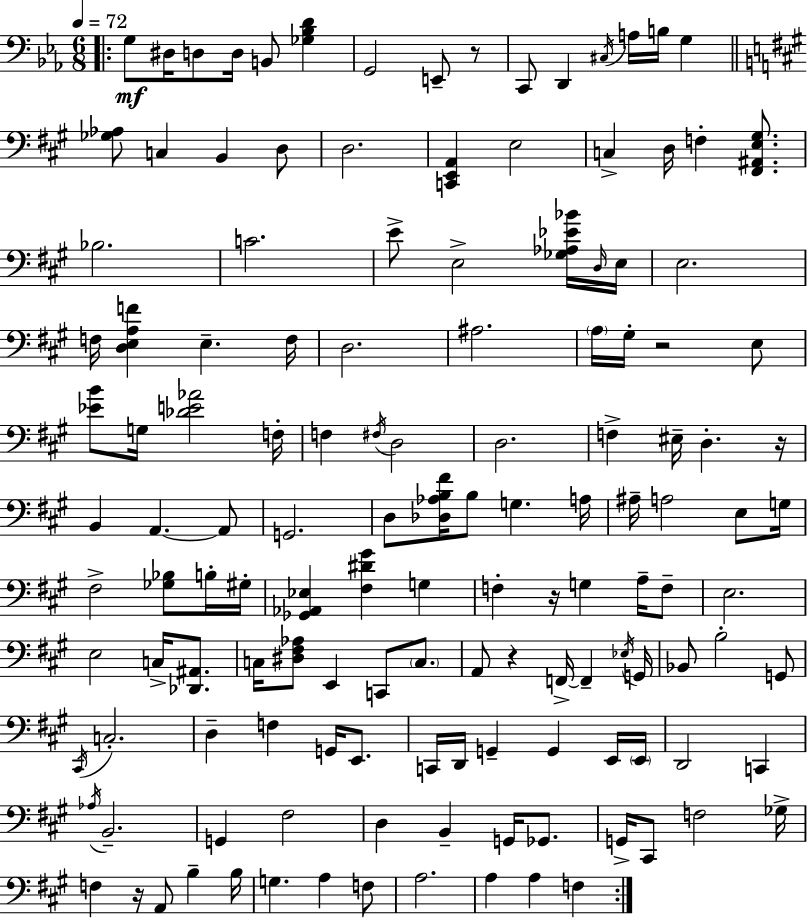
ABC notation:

X:1
T:
M:6/8
L:1/8
Q:1/4=72
K:Eb clef=bass
|: !mf!G, ^D,/2 =D, =D,/2 =B,, [_G,_B,=D]2 | G,,4 !tenuto!=E,, z | C,, D,,2 {/^C,/2} =A,/2 =B,/2 G,2 ||
K:A clef=bass
[_G,_A,] =C,2 B,,2 D, | D,6 | [=C,,E,,A,,]2 E,4 | !accent!=C,2 D,/2 .=F,2 [^F,,^A,,E,G,]3/2 |
_B,6 | =C6 | !accent!E !accent!E,4 [_G,_A,_E_B]/2 {D,/2} =E,/2 | E,6 |
=F,/2 [D,E,A,=F]2 !tenuto!E,3 =F,/2 | D,6 | ^A,6 | A,/2 .G,/2 z4 E, |
[_EB] =G,/2 [_D=E_A]4 .=F,/2 | =F,2 {/^F,/2} D,4 | D,6 | !accent!=F,2 !tenuto!^E,/2 .D,3 z/2 |
B,,2 A,,3- A,, | =G,,6 | D, [_D,_A,B,F]/2 B, =G,3 =A,/2 | !tenuto!^A,/2 =A,4 E, =G,/2 |
!accent!F,4 [_G,_B,] .=B,/2 .^G,/2 | [_G,,_A,,_E,]2 [F,^D^G]2 =G,2 | .=F,2 z/2 =G,2 !tenuto!A,/2 !tenuto!=F, | E,6 |
E,4 !accent!=C,/2 [_D,,^A,,]3/2 | =C,/2 [^D,F,_A,] E,,2 =C,, =C,3/2 | A,, z2 !accent!=F,,/2- !tenuto!=F,,2 {/_E,/2} =G,,/2 | _B,, .=B,4 =G,, |
{/C,,/2} .=C,6 | !tenuto!D,2 =F,2 =G,,/2 E,,3/2 | =C,,/2 D,,/2 !tenuto!=G,,2 =G,,2 E,,/2 E,,/2 | D,,4 =C,,2 |
{/_A,/2} !tenuto!B,,6 | =G,,2 F,4 | D,2 !tenuto!B,,2 =G,,/2 _G,,3/2 | !accent!=G,,/2 C,, =F,4 !accent!_G,/2 |
=F,2 z/2 A,, !tenuto!B,2 B,/2 | =G,3 A,2 =F, | A,6 | A,2 A,2 =F,2 :|